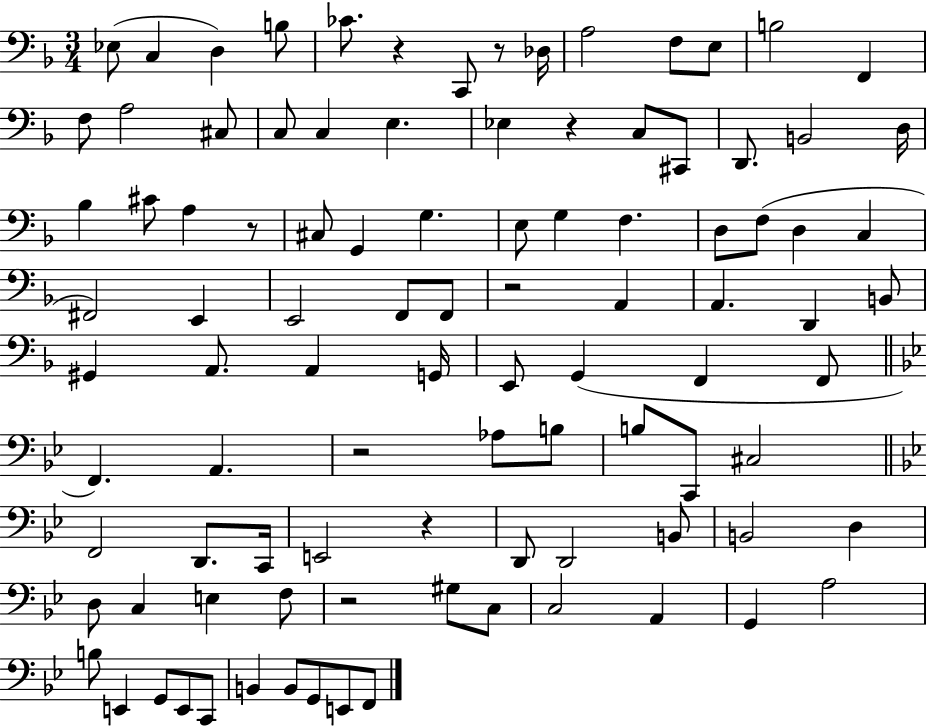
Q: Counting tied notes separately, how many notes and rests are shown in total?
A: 98